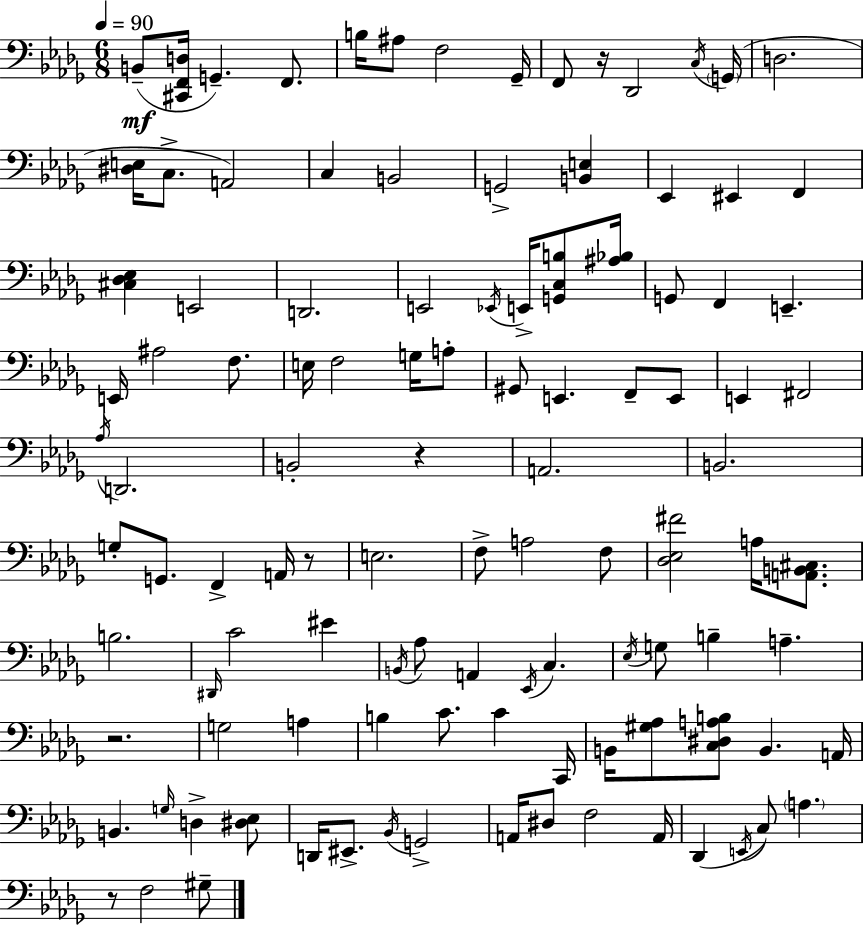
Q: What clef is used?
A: bass